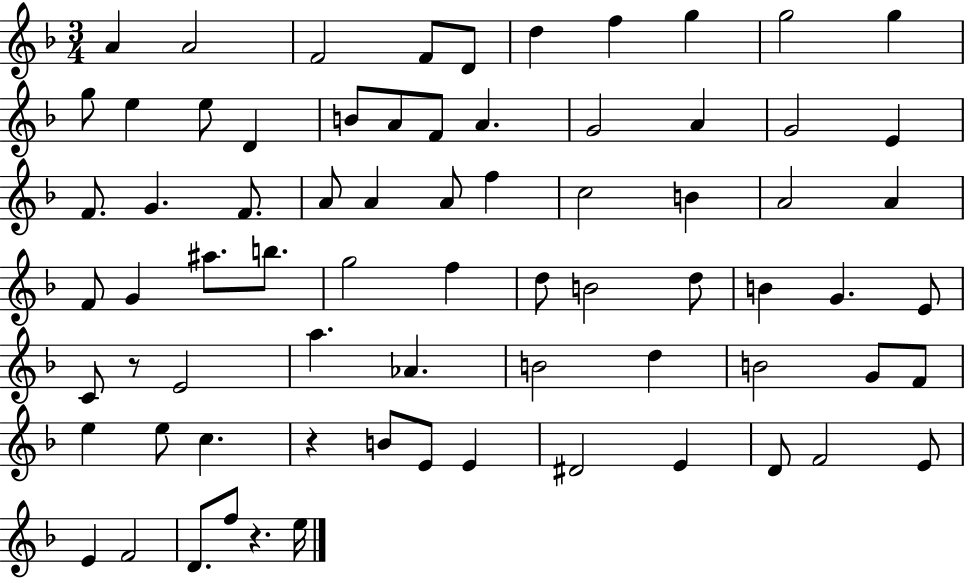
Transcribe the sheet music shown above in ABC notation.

X:1
T:
M:3/4
L:1/8
K:F
A2 A4 | F4 F D | d2 f2 g2 | g4 g2 |
g e2 e D2 | =B A F A3 | G4 A2 | G4 E2 |
F3/2 G3 F3/2 | A A2 A f2 | c4 =B2 | A4 A2 |
F G2 ^a3/2 =b3/2 | g4 f2 | d =B4 d | =B2 G3 E |
C z E4 | a3 _A3 | =B4 d2 | =B4 G F |
e2 e c3 | z2 =B E E2 | ^D4 E2 | D F4 E |
E2 F4 | D3/2 f z3 e/2 |]